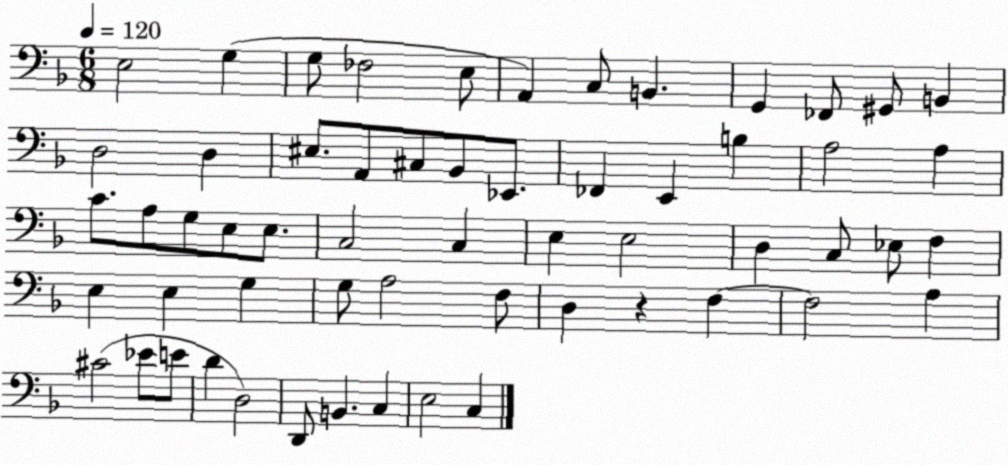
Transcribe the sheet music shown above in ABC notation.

X:1
T:
M:6/8
L:1/8
Q:1/4=120
K:F clef=bass
E,4 (G,2 | G, _F,4 E, | A,,2) C, =B,,3 | G,,2 _F,, ^G,, =B,,2 |
D,4 D,2 | ^E,3/2 A,, ^C, B,, _E,,3/2 | _F,,2 E,,2 =B,2 | A,4 A,2 |
C3/2 A, G, E, E,3/2 | C,4 C,2 | E,2 E,4 | D,2 C, _E, F,2 |
E,2 E,2 G,2 | G, A,4 F, | D,2 z2 F,2- | F,4 A,2 |
(^C4 _E =E | D2 D,4) | D,, =B,,3 C,2 | E,4 C,2 |]